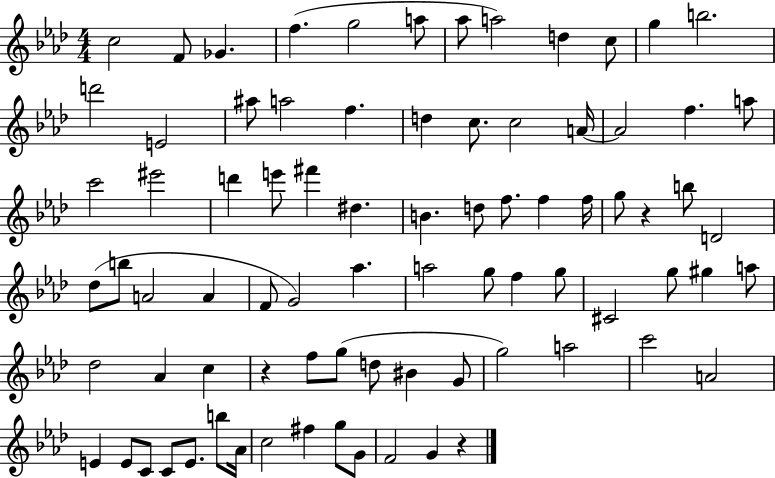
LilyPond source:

{
  \clef treble
  \numericTimeSignature
  \time 4/4
  \key aes \major
  c''2 f'8 ges'4. | f''4.( g''2 a''8 | aes''8 a''2) d''4 c''8 | g''4 b''2. | \break d'''2 e'2 | ais''8 a''2 f''4. | d''4 c''8. c''2 a'16~ | a'2 f''4. a''8 | \break c'''2 eis'''2 | d'''4 e'''8 fis'''4 dis''4. | b'4. d''8 f''8. f''4 f''16 | g''8 r4 b''8 d'2 | \break des''8( b''8 a'2 a'4 | f'8 g'2) aes''4. | a''2 g''8 f''4 g''8 | cis'2 g''8 gis''4 a''8 | \break des''2 aes'4 c''4 | r4 f''8 g''8( d''8 bis'4 g'8 | g''2) a''2 | c'''2 a'2 | \break e'4 e'8 c'8 c'8 e'8. b''8 aes'16 | c''2 fis''4 g''8 g'8 | f'2 g'4 r4 | \bar "|."
}